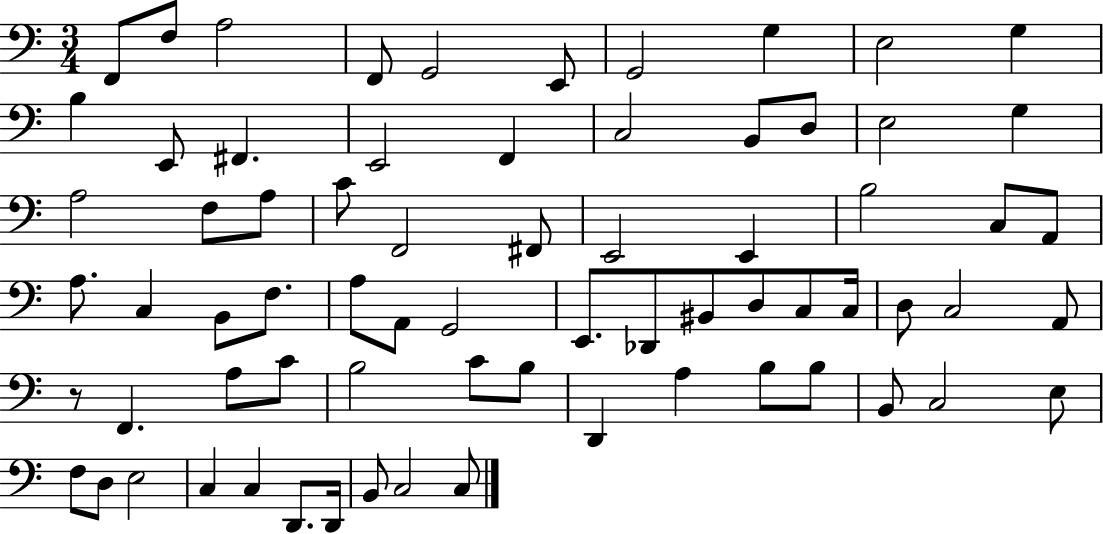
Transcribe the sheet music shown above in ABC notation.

X:1
T:
M:3/4
L:1/8
K:C clef=bass
F,, F, A,4 | F,, G,,4 E,, | G,,4 G,2 | E,4 G,2 |
B,2 E,, ^F,,3 | E,,4 F,,2 | C,4 B,, D, | E,4 G,2 |
A,4 F, A, | C F,,4 ^F,, | E,,4 E,,2 | B,4 C, A,, |
A,3/2 C,2 B,, F,3/2 | A, A,, G,,4 | E,,3/2 _D,, ^B,, =D, C, C,/2 | D, C,4 A,, |
z F,,3 A, C | B,4 C B, | D,,2 A,2 B, B, | B,, C,4 E, |
F, D, E,4 | C,2 C,2 D,,3/2 D,,/2 | B,, C,4 C, |]